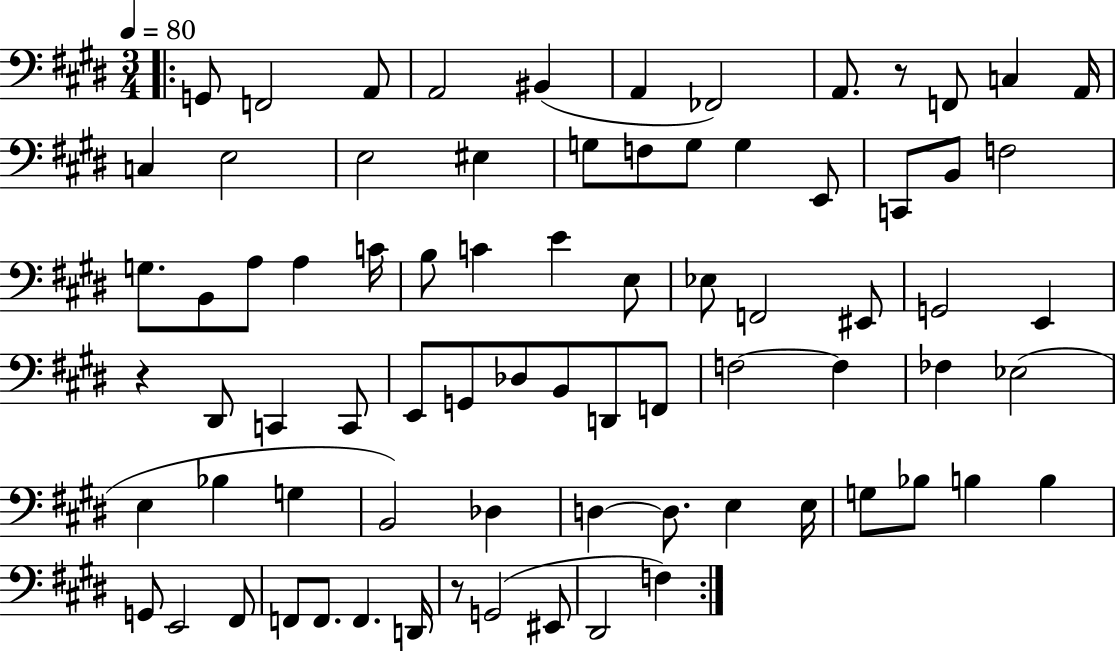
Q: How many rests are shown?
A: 3